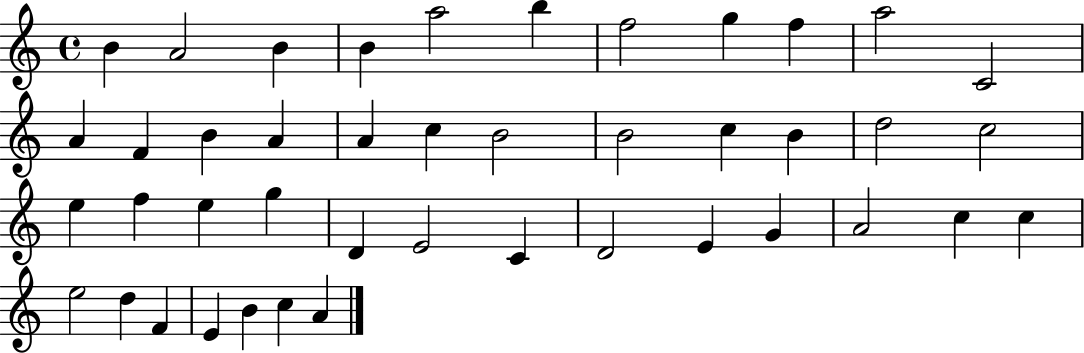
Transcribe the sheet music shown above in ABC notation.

X:1
T:
M:C
L:1/8
K:C
B2 A4 B2 | B2 a4 b2 | f4 g2 f2 | a4 C4 |
A2 F2 B2 A2 | A2 c2 B4 | B4 c2 B2 | d4 c4 |
e2 f2 e2 g2 | D2 E4 C2 | D4 E2 G2 | A4 c2 c2 |
e4 d2 F2 | E2 B2 c2 A2 |]